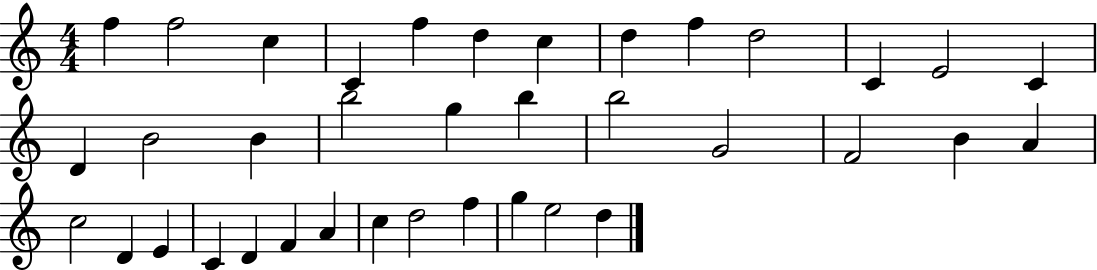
{
  \clef treble
  \numericTimeSignature
  \time 4/4
  \key c \major
  f''4 f''2 c''4 | c'4 f''4 d''4 c''4 | d''4 f''4 d''2 | c'4 e'2 c'4 | \break d'4 b'2 b'4 | b''2 g''4 b''4 | b''2 g'2 | f'2 b'4 a'4 | \break c''2 d'4 e'4 | c'4 d'4 f'4 a'4 | c''4 d''2 f''4 | g''4 e''2 d''4 | \break \bar "|."
}